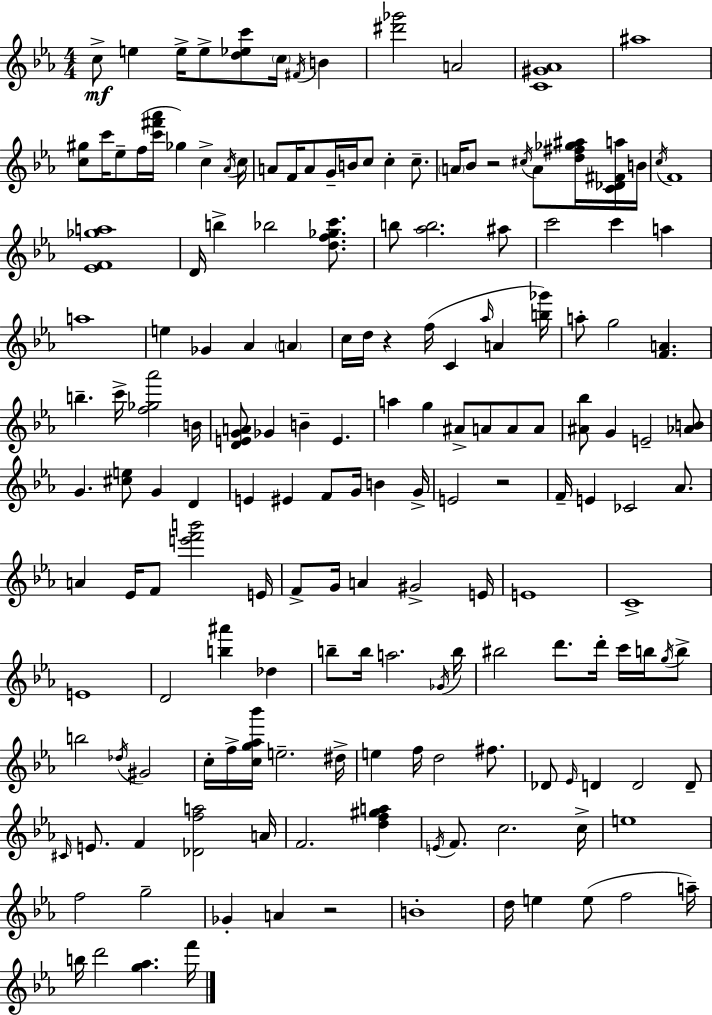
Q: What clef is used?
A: treble